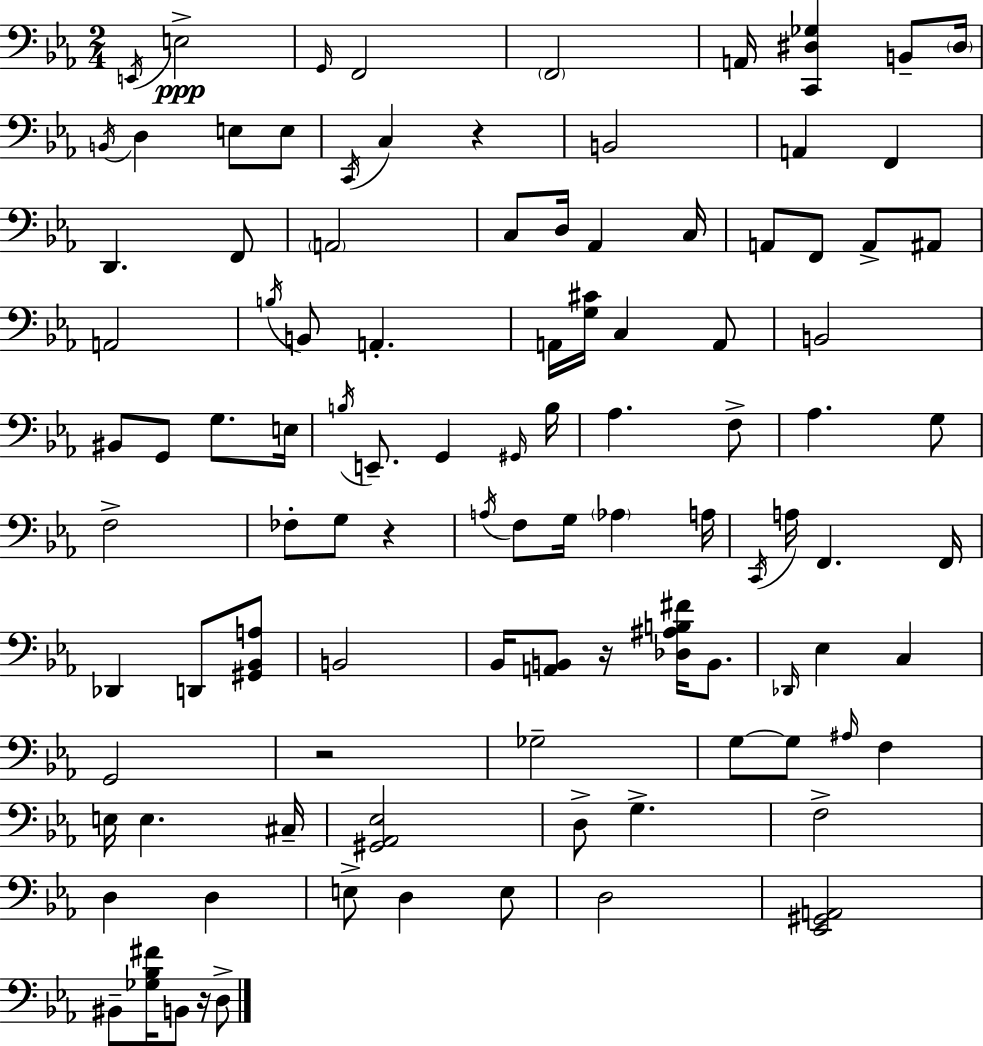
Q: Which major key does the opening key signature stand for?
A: Eb major